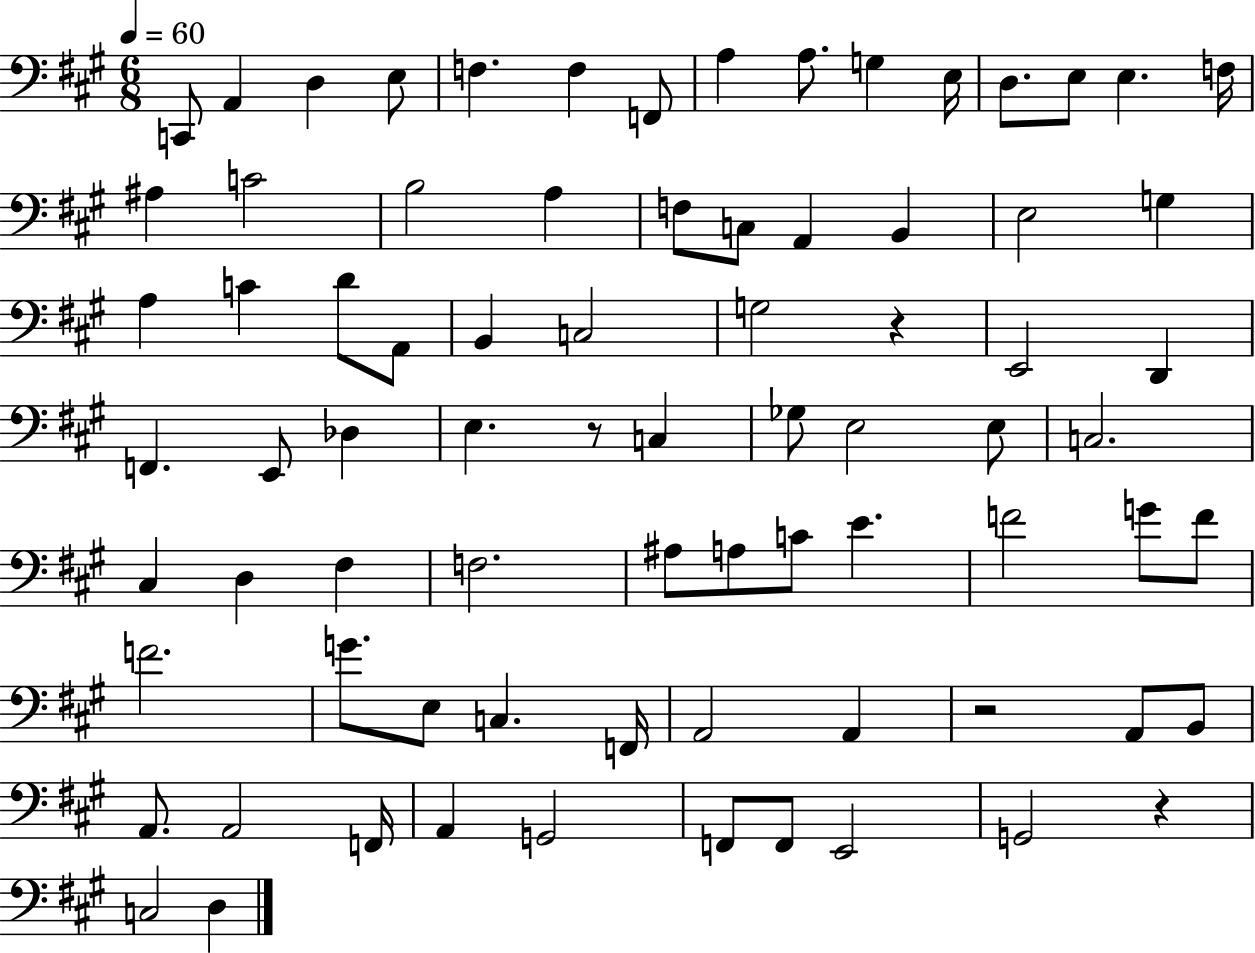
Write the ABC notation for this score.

X:1
T:
M:6/8
L:1/8
Q:1/4=60
K:A clef=bass
=C,, A,,2 D,2 E, | =F,3 =F,2 =F,, | A,2 A,3/2 =G,2 E,/2 | D,3/2 E, E,3 =F,/2 |
^A,2 =C4 | B,4 A,2 | =F, =C, A,,2 B,,2 | E,4 =G,2 |
A,2 =C2 D A,, | B,,2 =C,4 | =G,4 z2 | E,,4 D,,2 |
=F,,3 E,, _D,2 | E,3 z =C,2 | _G, E,4 E, | =C,6 |
C,2 D,2 F,2 | =F,6 | ^A, =A, =C E3 | =F4 =G =F |
=F6 | =G3/2 E, =C,3 =F,,/2 | A,,4 A,,2 | z4 A,, B,, |
A,,3/2 A,,4 =F,,/2 | A,,2 =G,,4 | =F,, =F,, E,,4 | =G,,4 z2 |
=C,4 D,2 |]